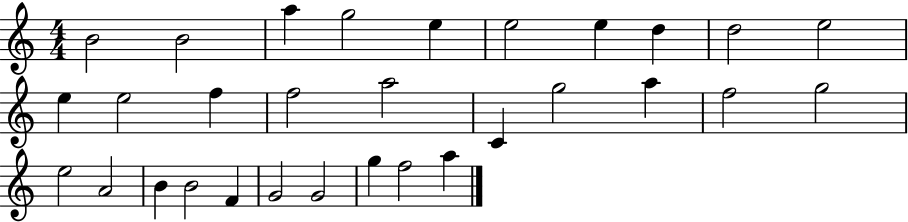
X:1
T:
M:4/4
L:1/8
K:C
B4 B4 | a2 g4 e2 | e4 e2 d2 | d4 e4 |
e2 e4 f2 | f4 a4 | C2 g4 a2 | f4 g4 |
e4 A4 | B2 B4 F2 | G4 G4 | g2 f4 a2 |]